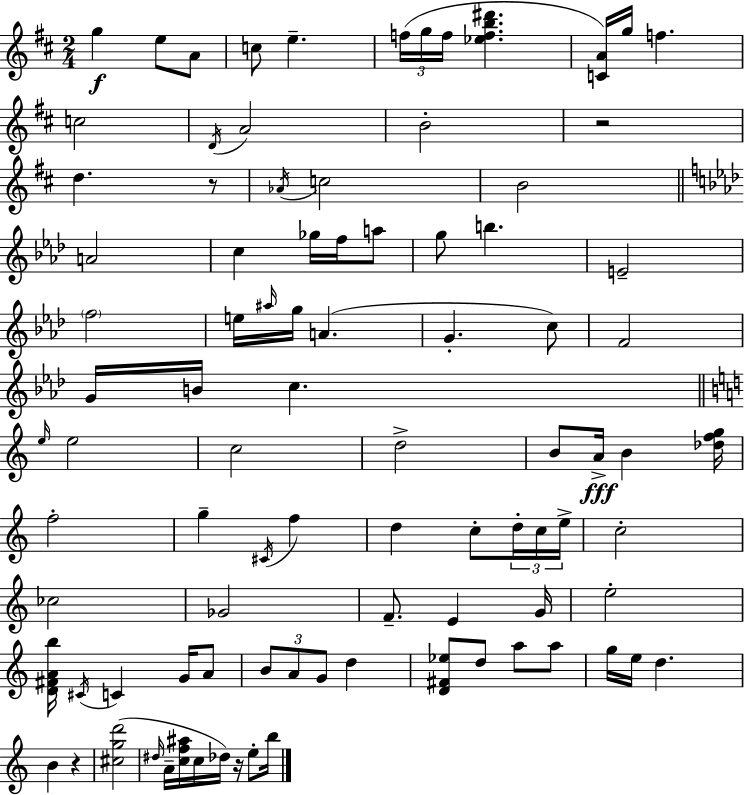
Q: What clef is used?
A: treble